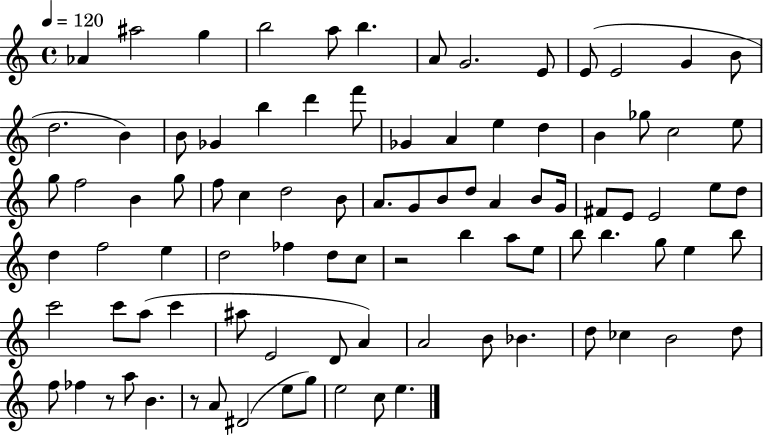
{
  \clef treble
  \time 4/4
  \defaultTimeSignature
  \key c \major
  \tempo 4 = 120
  aes'4 ais''2 g''4 | b''2 a''8 b''4. | a'8 g'2. e'8 | e'8( e'2 g'4 b'8 | \break d''2. b'4) | b'8 ges'4 b''4 d'''4 f'''8 | ges'4 a'4 e''4 d''4 | b'4 ges''8 c''2 e''8 | \break g''8 f''2 b'4 g''8 | f''8 c''4 d''2 b'8 | a'8. g'8 b'8 d''8 a'4 b'8 g'16 | fis'8 e'8 e'2 e''8 d''8 | \break d''4 f''2 e''4 | d''2 fes''4 d''8 c''8 | r2 b''4 a''8 e''8 | b''8 b''4. g''8 e''4 b''8 | \break c'''2 c'''8 a''8( c'''4 | ais''8 e'2 d'8 a'4) | a'2 b'8 bes'4. | d''8 ces''4 b'2 d''8 | \break f''8 fes''4 r8 a''8 b'4. | r8 a'8 dis'2( e''8 g''8) | e''2 c''8 e''4. | \bar "|."
}